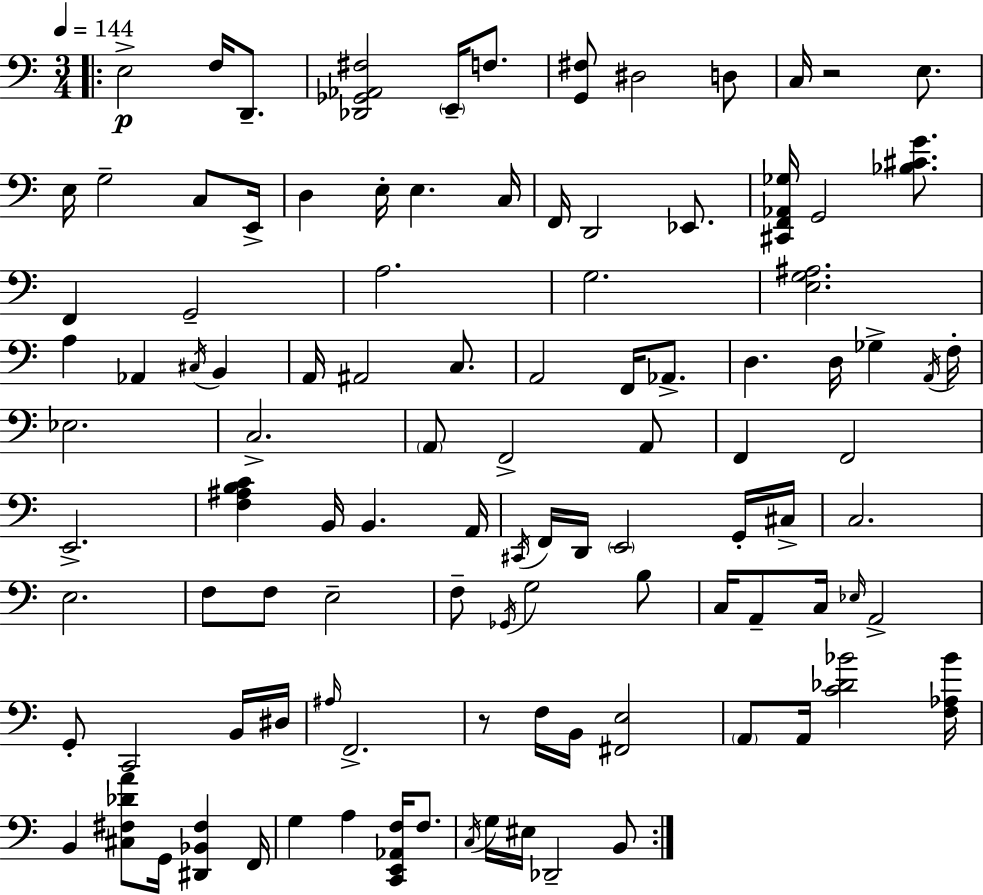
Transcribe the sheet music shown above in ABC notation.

X:1
T:
M:3/4
L:1/8
Q:1/4=144
K:C clef=bass
|: !p!!accent!E,4 F,/2 !tenuto!D,,3/2 | [_D,,_G,,_A,,^F,]4 !tenuto!E,,/2 =F,3/2 | [G,,^F,] ^D,4 =D, | C,/2 z4 E,3/2 |
E,/2 !tenuto!G,4 C, !accent!E,,/2 | D,2 .E,/2 E,3 C,/2 | F,,/2 D,,4 _E,,3/2 | [^C,,F,,_A,,_G,]/2 =G,,4 [_B,^C=G]3/2 |
F,,2 !tenuto!G,,4 | A,6 | G,6 | [E,G,^A,]6 |
A,2 _A,,2 {/^C,/2} B,,2 | A,,/2 ^A,,4 C,3/2 | A,,4 F,,/2 !accent!_A,,3/2 | D,3 D,/2 !accent!_G,2 {/A,,/2} .F,/2 |
_E,6 | !accent!C,6 | A,, !accent!F,,4 A,, | F,,2 F,,4 |
!accent!E,,6 | [F,^A,B,C]2 B,,/2 B,,3 =A,,/2 | {/^C,,/2} F,,/2 D,,/2 E,,4 .G,,/2 !accent!^C,/2 | C,6 |
E,6 | F, F, !tenuto!E,4 | !tenuto!F, {/_G,,/2} =G,4 B, | C,/2 !tenuto!A,, C,/2 {_E,/2} !accent!A,,4 |
.G,, C,,4 B,,/2 ^D,/2 | {^A,/2} !accent!F,,6 | z F,/2 B,,/2 [^F,,E,]4 | A,, A,,/2 [C_D_B]4 [F,_A,_B]/2 |
B,,2 [^C,^F,_DA] G,,/2 [^D,,_B,,^F,]2 =F,,/2 | G,2 A,2 [C,,E,,_A,,F,]/2 F,3/2 | {/C,/2} G,/2 ^E,/2 !tenuto!_D,,4 B,, :|